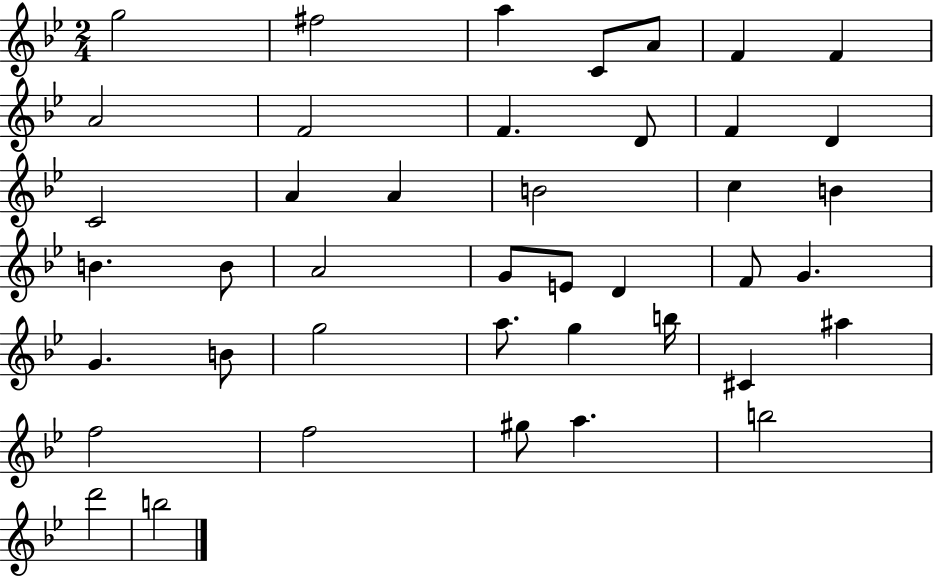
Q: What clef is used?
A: treble